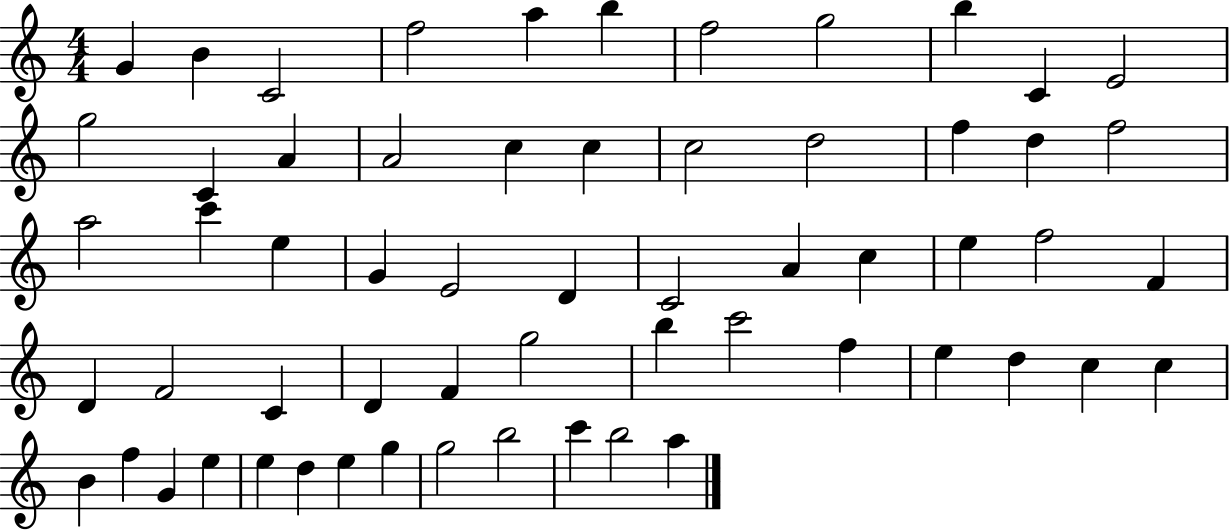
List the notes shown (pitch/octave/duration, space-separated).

G4/q B4/q C4/h F5/h A5/q B5/q F5/h G5/h B5/q C4/q E4/h G5/h C4/q A4/q A4/h C5/q C5/q C5/h D5/h F5/q D5/q F5/h A5/h C6/q E5/q G4/q E4/h D4/q C4/h A4/q C5/q E5/q F5/h F4/q D4/q F4/h C4/q D4/q F4/q G5/h B5/q C6/h F5/q E5/q D5/q C5/q C5/q B4/q F5/q G4/q E5/q E5/q D5/q E5/q G5/q G5/h B5/h C6/q B5/h A5/q